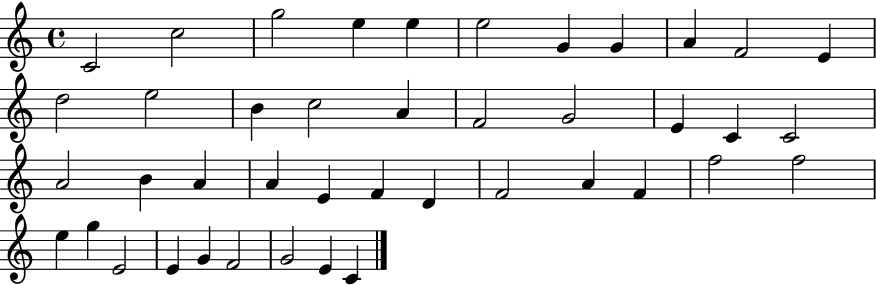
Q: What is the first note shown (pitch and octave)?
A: C4